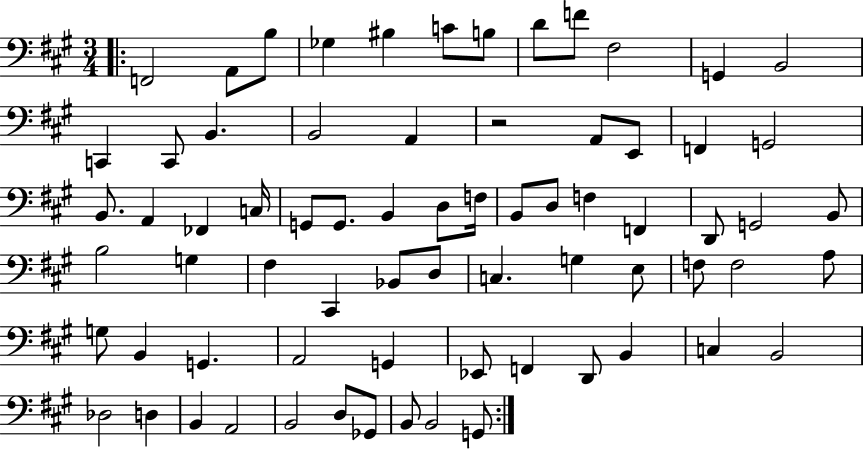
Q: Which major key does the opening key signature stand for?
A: A major